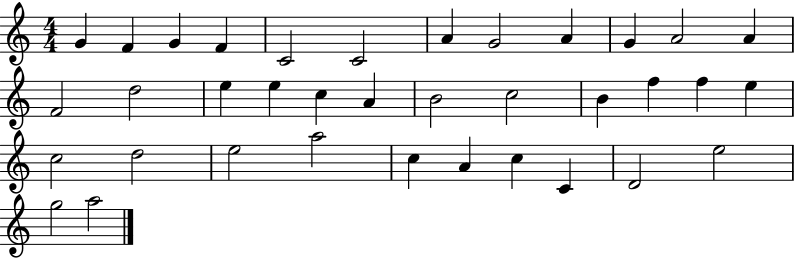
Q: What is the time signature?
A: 4/4